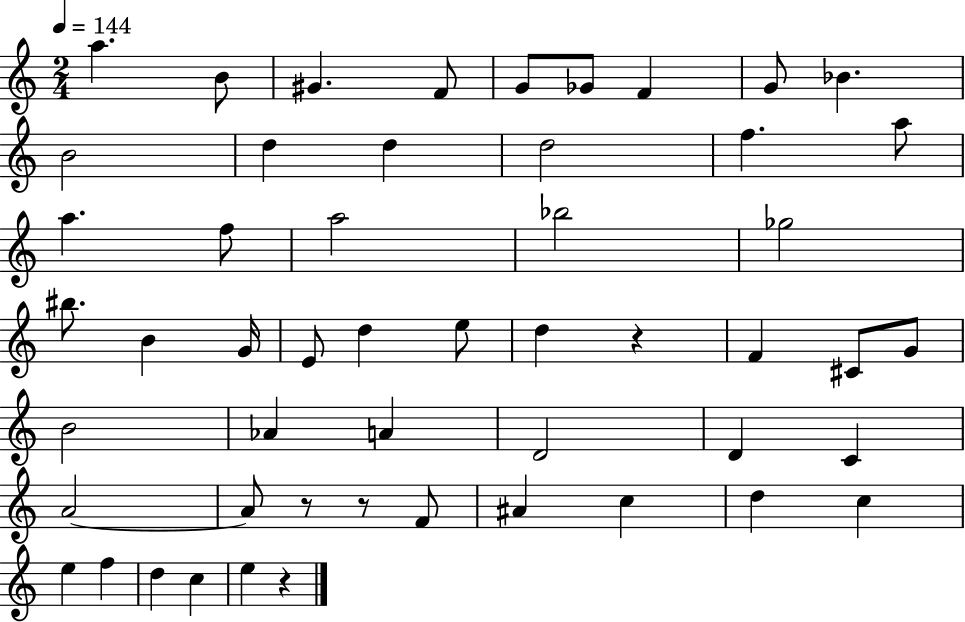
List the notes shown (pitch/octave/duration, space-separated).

A5/q. B4/e G#4/q. F4/e G4/e Gb4/e F4/q G4/e Bb4/q. B4/h D5/q D5/q D5/h F5/q. A5/e A5/q. F5/e A5/h Bb5/h Gb5/h B#5/e. B4/q G4/s E4/e D5/q E5/e D5/q R/q F4/q C#4/e G4/e B4/h Ab4/q A4/q D4/h D4/q C4/q A4/h A4/e R/e R/e F4/e A#4/q C5/q D5/q C5/q E5/q F5/q D5/q C5/q E5/q R/q